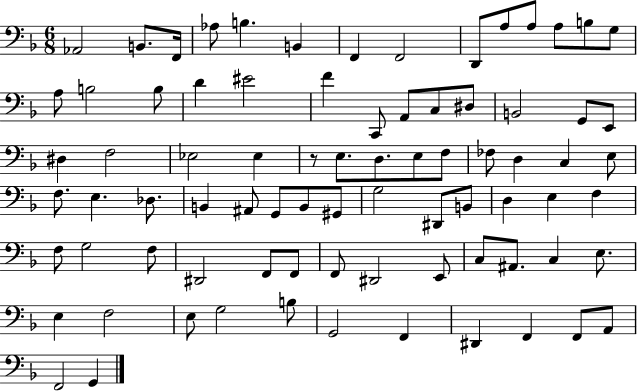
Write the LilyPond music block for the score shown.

{
  \clef bass
  \numericTimeSignature
  \time 6/8
  \key f \major
  aes,2 b,8. f,16 | aes8 b4. b,4 | f,4 f,2 | d,8 a8 a8 a8 b8 g8 | \break a8 b2 b8 | d'4 eis'2 | f'4 c,8 a,8 c8 dis8 | b,2 g,8 e,8 | \break dis4 f2 | ees2 ees4 | r8 e8. d8. e8 f8 | fes8 d4 c4 e8 | \break f8. e4. des8. | b,4 ais,8 g,8 b,8 gis,8 | g2 dis,8 b,8 | d4 e4 f4 | \break f8 g2 f8 | dis,2 f,8 f,8 | f,8 dis,2 e,8 | c8 ais,8. c4 e8. | \break e4 f2 | e8 g2 b8 | g,2 f,4 | dis,4 f,4 f,8 a,8 | \break f,2 g,4 | \bar "|."
}